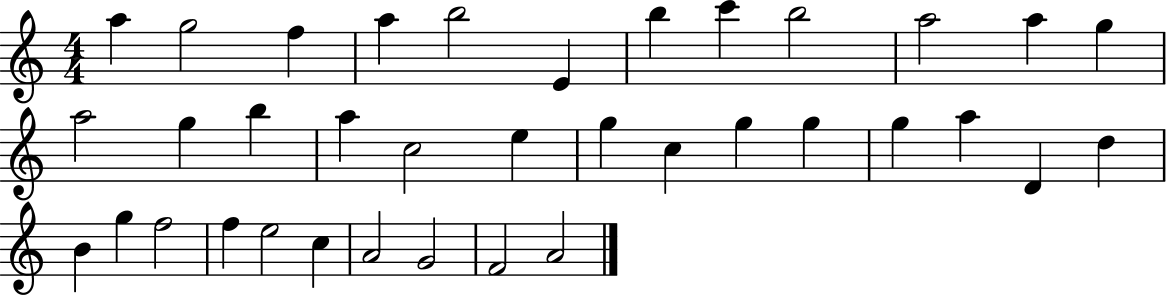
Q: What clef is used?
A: treble